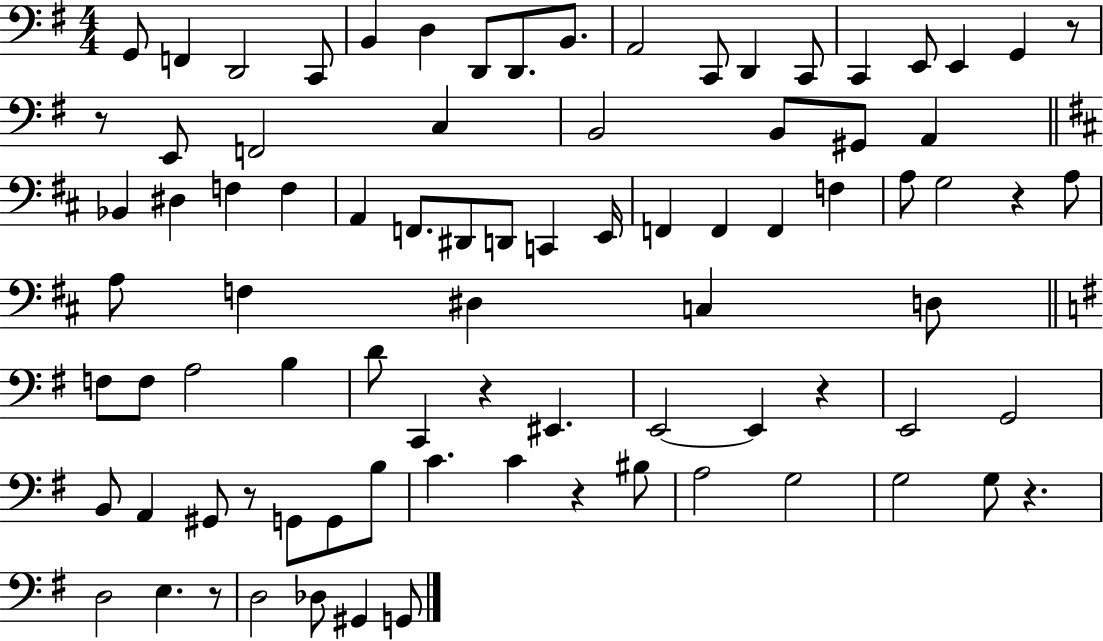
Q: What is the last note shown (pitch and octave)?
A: G2